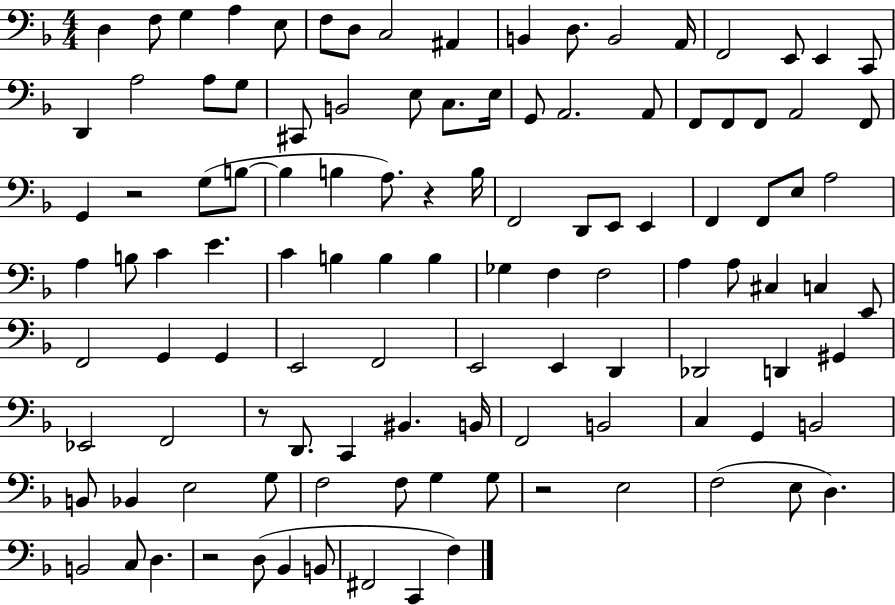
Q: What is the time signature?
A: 4/4